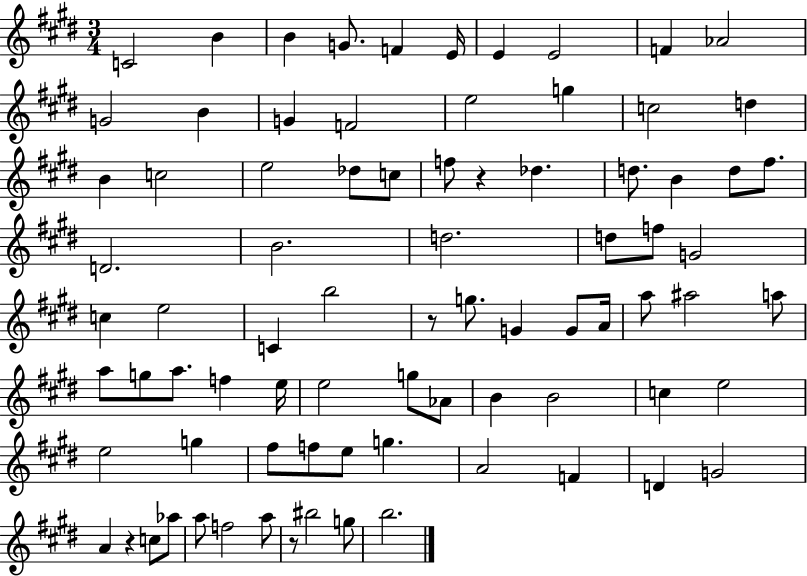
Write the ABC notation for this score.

X:1
T:
M:3/4
L:1/8
K:E
=C4 B2 | B2 =G3/2 =F2 E/2 | E2 E4 | =F2 _A4 |
=G4 B2 | =G2 =F4 | e4 =g2 | =c4 =d2 |
B2 =c4 | e4 _d =c | =f z2 _d3 | =d3/2 B2 =d f3/2 |
=D6 | B6 | =d6 | =d =f =G4 |
=c2 e4 | =C2 b4 | z =g3/2 =G2 =G A/2 | a ^a4 =a |
a =g a3/2 =f2 e/2 | e4 =g _A | B2 B4 | =c2 e4 |
e4 =g2 | f =f e =g3 | A4 =F2 | =D2 =G4 |
A2 z2 =c _a | a =f4 a | z ^b4 =g | b6 |]